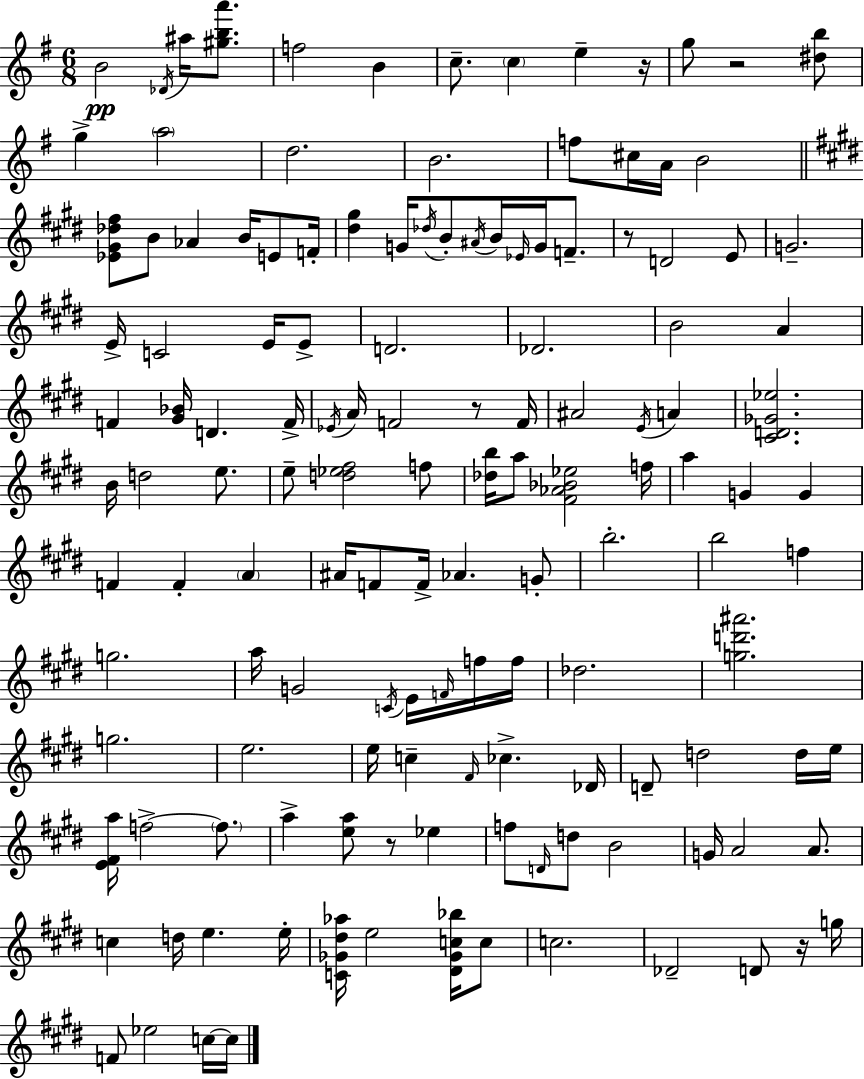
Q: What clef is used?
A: treble